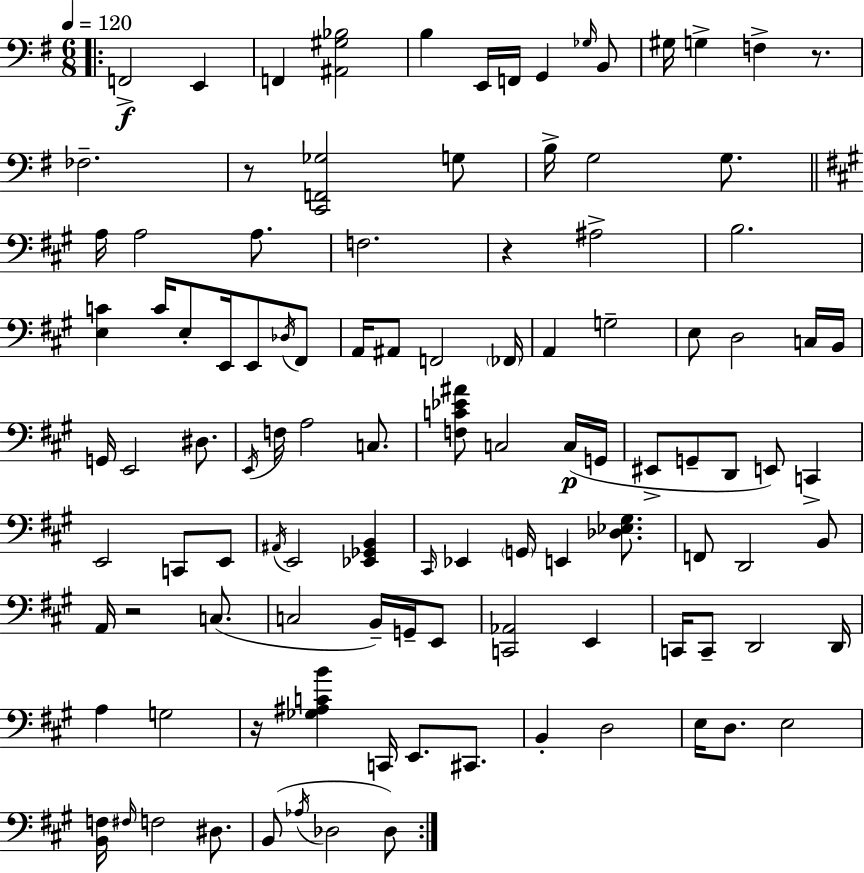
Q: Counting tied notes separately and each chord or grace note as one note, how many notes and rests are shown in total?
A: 108